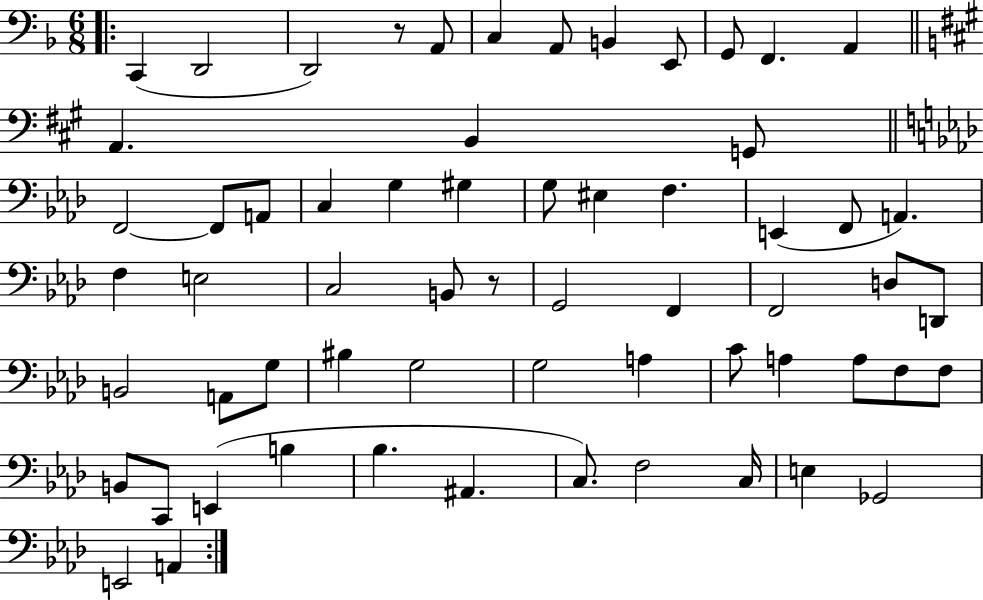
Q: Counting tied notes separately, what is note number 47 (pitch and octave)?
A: F3